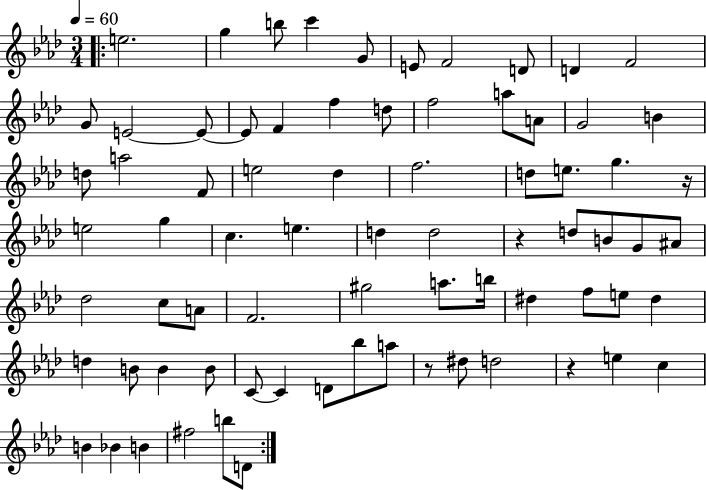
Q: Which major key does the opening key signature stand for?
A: Ab major